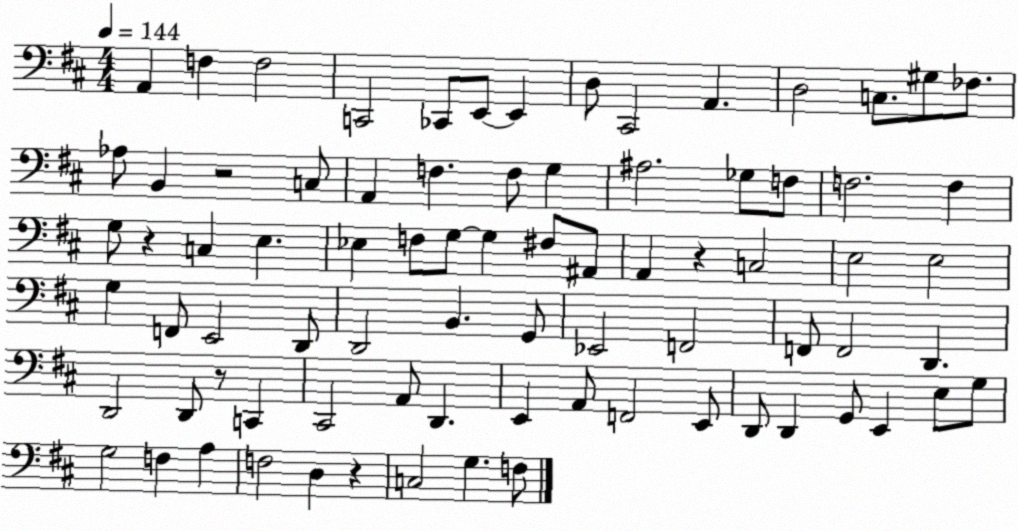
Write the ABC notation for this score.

X:1
T:
M:4/4
L:1/8
Q:1/4=144
K:D clef=bass
A,,2 =F,2 =F,4 | =C,,4 _C,, E,,- E,,2 | D, C,,4 A,,3 | D,4 =C,3/2 ^G, _F,3/2 |
_A, B,,2 z4 =C, | A,,2 =F,3 =F, G,2 | ^A,6 _G, =F, | =F,6 =F,2 |
G, z2 =C,2 E,3 | _E,2 =F, G,- G,2 ^F, ^A,, | A,,2 z2 =C,4 | E,4 E,4 |
G,2 =F,, E,,4 D,, | D,,4 B,,3 G,, | _E,,4 =F,,4 | =F,, =F,,4 D,,3 |
D,,4 D,, z =C,,2 | C,,4 A,, D,,3 | E,,2 A,, =F,,4 E,, | D,, D,,2 G,, E,,2 E, G, |
G,4 =F,2 A,2 | =F,4 D,2 z2 | =C,4 G,3 =F, |]